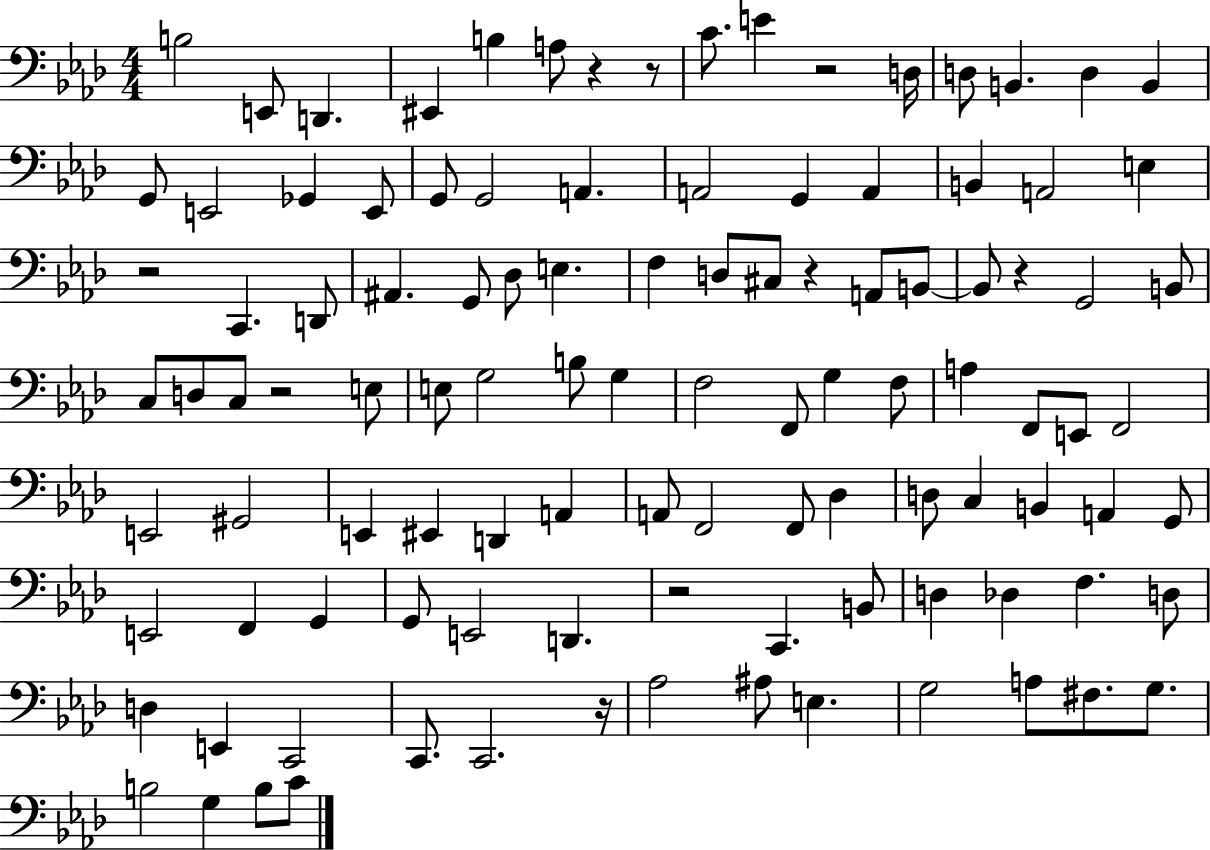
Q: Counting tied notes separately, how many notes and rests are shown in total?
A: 108